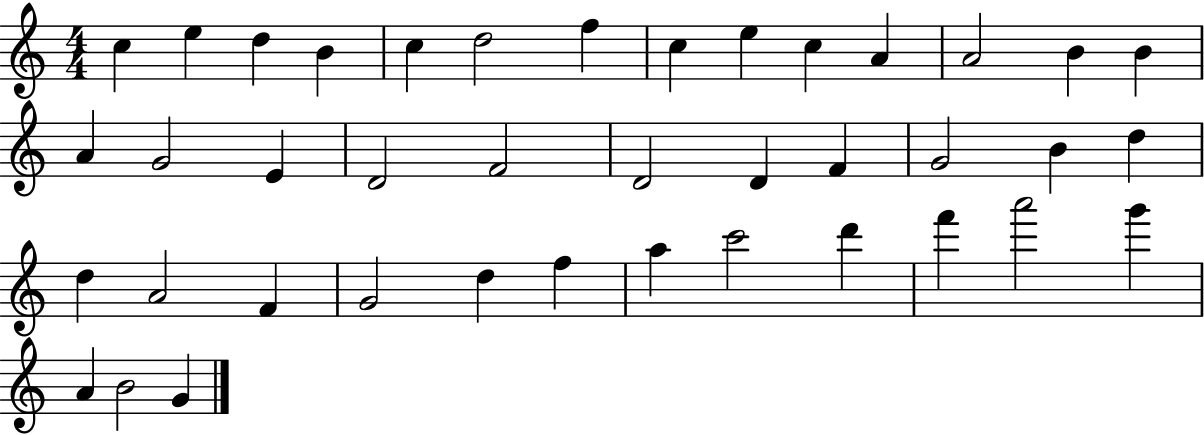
C5/q E5/q D5/q B4/q C5/q D5/h F5/q C5/q E5/q C5/q A4/q A4/h B4/q B4/q A4/q G4/h E4/q D4/h F4/h D4/h D4/q F4/q G4/h B4/q D5/q D5/q A4/h F4/q G4/h D5/q F5/q A5/q C6/h D6/q F6/q A6/h G6/q A4/q B4/h G4/q